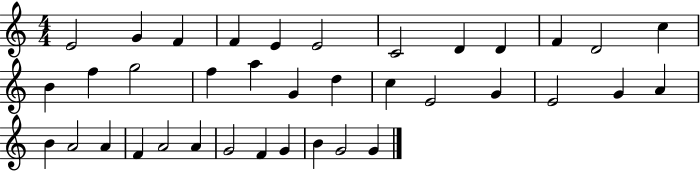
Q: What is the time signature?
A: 4/4